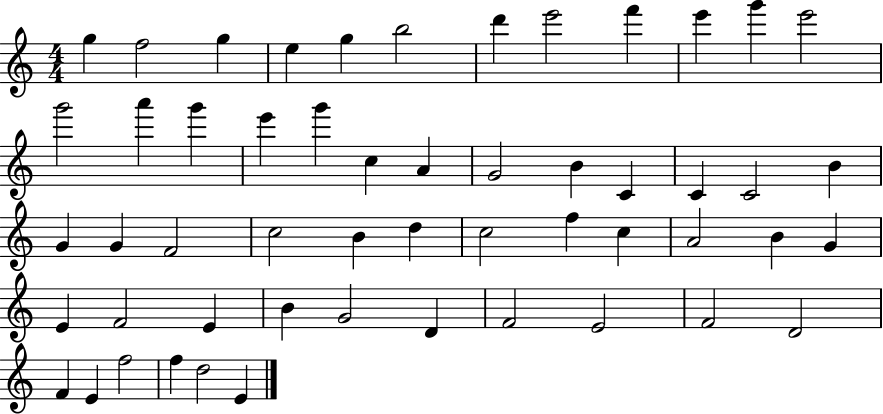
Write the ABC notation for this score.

X:1
T:
M:4/4
L:1/8
K:C
g2 f4 g2 | e2 g2 b4 | d'2 e'4 f'2 | e'2 g'2 e'4 |
g'4 a'2 g'2 | e'2 g'2 c2 A2 | G4 B2 C2 | C2 C4 B2 |
G2 G2 F4 | c4 B2 d2 | c4 f2 c2 | A4 B2 G2 |
E2 F4 E2 | B2 G4 D2 | F4 E4 | F4 D4 |
F2 E2 f4 | f2 d4 E2 |]